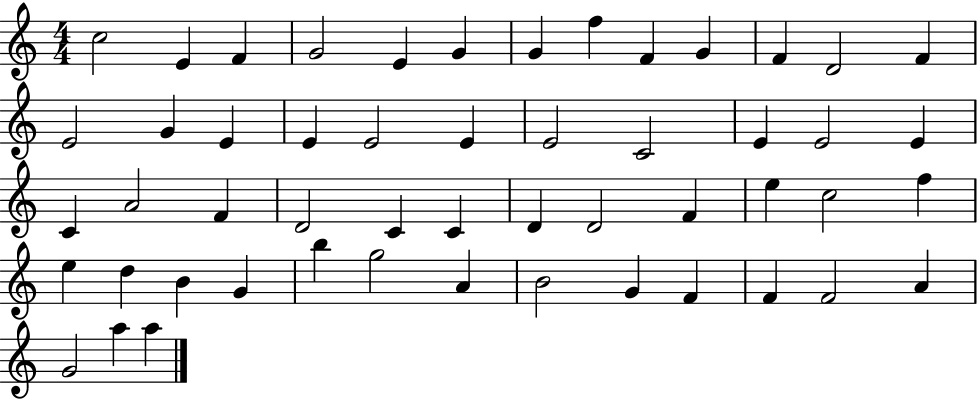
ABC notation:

X:1
T:
M:4/4
L:1/8
K:C
c4 E2 F2 | G4 E2 G2 | G2 f2 F2 G2 | F2 D4 F2 |
E4 G2 E2 | E2 E4 E2 | E4 C4 | E2 E4 E2 |
C2 A4 F2 | D4 C2 C2 | D2 D4 F2 | e2 c4 f2 |
e2 d2 B2 G2 | b2 g4 A2 | B4 G2 F2 | F2 F4 A2 |
G4 a2 a2 |]